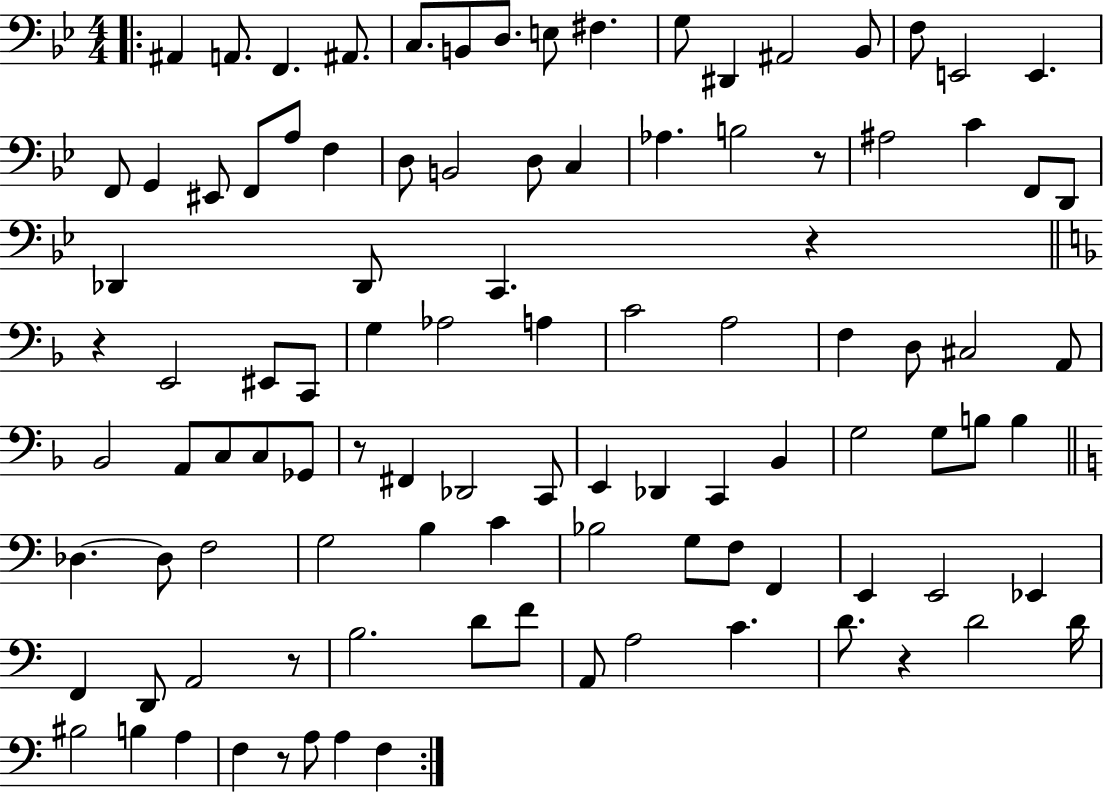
{
  \clef bass
  \numericTimeSignature
  \time 4/4
  \key bes \major
  \repeat volta 2 { \bar ".|:" ais,4 a,8. f,4. ais,8. | c8. b,8 d8. e8 fis4. | g8 dis,4 ais,2 bes,8 | f8 e,2 e,4. | \break f,8 g,4 eis,8 f,8 a8 f4 | d8 b,2 d8 c4 | aes4. b2 r8 | ais2 c'4 f,8 d,8 | \break des,4 des,8 c,4. r4 | \bar "||" \break \key f \major r4 e,2 eis,8 c,8 | g4 aes2 a4 | c'2 a2 | f4 d8 cis2 a,8 | \break bes,2 a,8 c8 c8 ges,8 | r8 fis,4 des,2 c,8 | e,4 des,4 c,4 bes,4 | g2 g8 b8 b4 | \break \bar "||" \break \key c \major des4.~ des8 f2 | g2 b4 c'4 | bes2 g8 f8 f,4 | e,4 e,2 ees,4 | \break f,4 d,8 a,2 r8 | b2. d'8 f'8 | a,8 a2 c'4. | d'8. r4 d'2 d'16 | \break bis2 b4 a4 | f4 r8 a8 a4 f4 | }
}